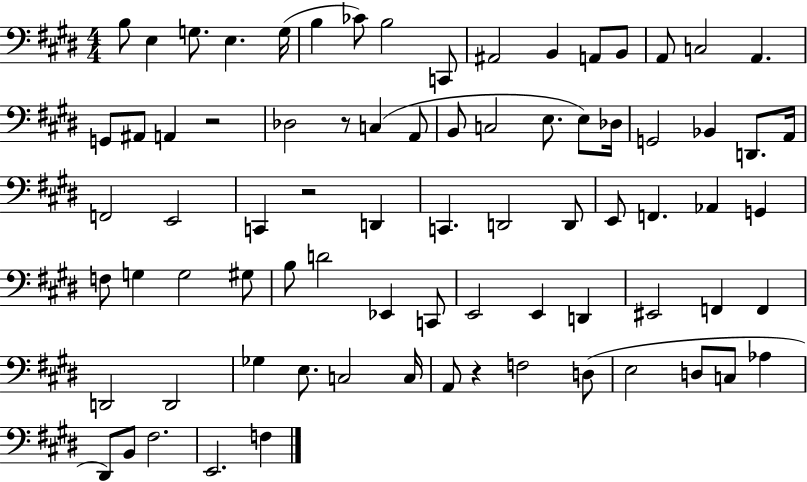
{
  \clef bass
  \numericTimeSignature
  \time 4/4
  \key e \major
  b8 e4 g8. e4. g16( | b4 ces'8) b2 c,8 | ais,2 b,4 a,8 b,8 | a,8 c2 a,4. | \break g,8 ais,8 a,4 r2 | des2 r8 c4( a,8 | b,8 c2 e8. e8) des16 | g,2 bes,4 d,8. a,16 | \break f,2 e,2 | c,4 r2 d,4 | c,4. d,2 d,8 | e,8 f,4. aes,4 g,4 | \break f8 g4 g2 gis8 | b8 d'2 ees,4 c,8 | e,2 e,4 d,4 | eis,2 f,4 f,4 | \break d,2 d,2 | ges4 e8. c2 c16 | a,8 r4 f2 d8( | e2 d8 c8 aes4 | \break dis,8) b,8 fis2. | e,2. f4 | \bar "|."
}